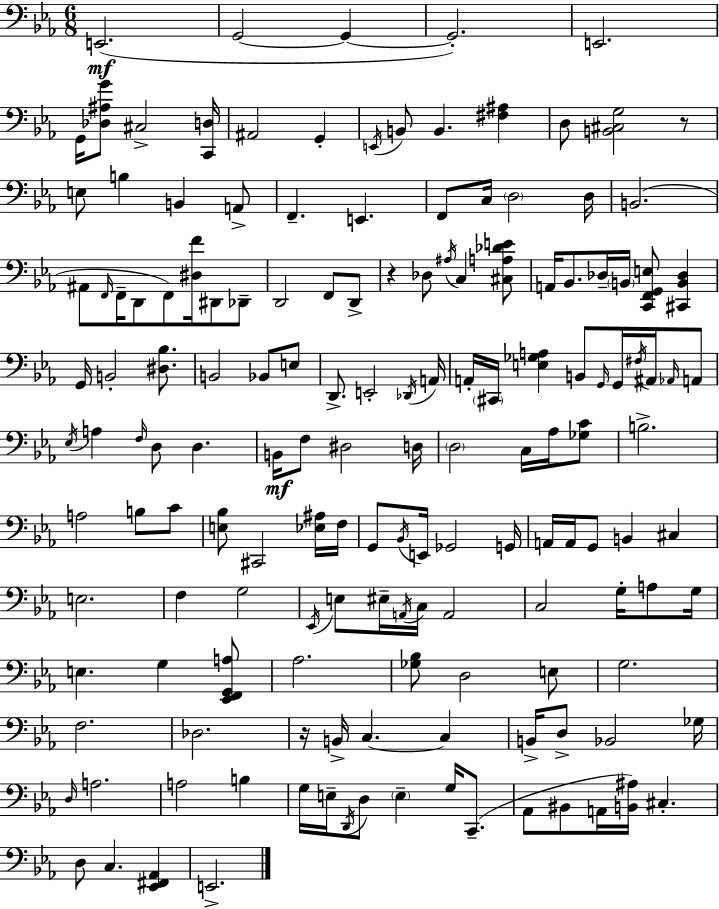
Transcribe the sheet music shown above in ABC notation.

X:1
T:
M:6/8
L:1/8
K:Eb clef=bass
(!mf!=E,,6 | G,,4- G,,2- | .G,,6) | =E,,6 |
G,,/2 [_D,^A,G] !accent!^C,4 [=C,,=D,]/2 | ^A,,4 .G,,2 | {/=E,,/2} =B,, =B,,3 [^F,^A,]2 | D, [=B,,^C,G,]4 z |
=E, =B,2 =B,,2 !accent!=A,, | !tenuto!F,,3 =E,,3 | F,, C,/2 D,4 D,/2 | (=B,,6 |
^A,, {F,,/2} !tenuto!F,,/2 D,, F,,) [^D,F]/2 ^D,, !tenuto!_D,, | D,,4 F,, !accent!D,, | z2 _D, {/^A,/2} C,2 [^C,=A,_D=E] | =A,,/2 B,,3/2 !tenuto!_D,/2 =B,,/2 [C,,F,,G,,=E,] [^C,,=B,,_D,]2 |
G,,/2 .=B,,4 [^D,_B,]3/2 | =B,,4 _B,, =E, | !accent!D,,3/2 .=E,,4 {/_D,,/2} =A,,/2 | .=A,,/2 ^C,,/2 [=E,_G,=A,]2 =B,, {=G,,/2} =G,,/2 {/^F,/2} ^A,,/2 {_A,,/2} =A,, |
{/E,/2} =A,2 {F,/2} D, D,3 | !mf!=B,,/2 F, ^D,4 =D,/2 | D,4 C,/2 A,/2 [_G,C] | !accent!=B,6 |
=A,4 =B, C | [=E,B,] ^C,,4 [_E,^A,]/2 F,/2 | G,, {/B,,/2} =E,,/2 _G,,4 =G,,/2 | =A,,/2 =A,,/2 G,, =B,,2 ^C,2 |
=E,6 | F,2 G,4 | {/E,,/2} =E, !tenuto!^E,/2 {/=A,,/2} C,/2 =A,,4 | C,4 .G,/2 =A, G,/2 |
=E,3 G,2 [_E,,F,,G,,=A,] | A,6 | [_G,B,] D,4 =E, | G,6 |
F,6 | _D,6 | z/2 !accent!=B,,/2 C,3- C,2 | !accent!=B,,/2 !accent!D, _B,,4 _G,/2 |
{D,/2} =A,6 | =A,4 =B,2 | G,/2 !tenuto!=E,/2 {/D,,/2} D, !tenuto!=E,2 G,/2 (!tenuto!C,,3/2 | A,, ^B,, =A,,/2 [=B,,^A,]/2) .^C,3 |
D, C,3 [E,,^F,,A,,]2 | !accent!=E,,6 |]